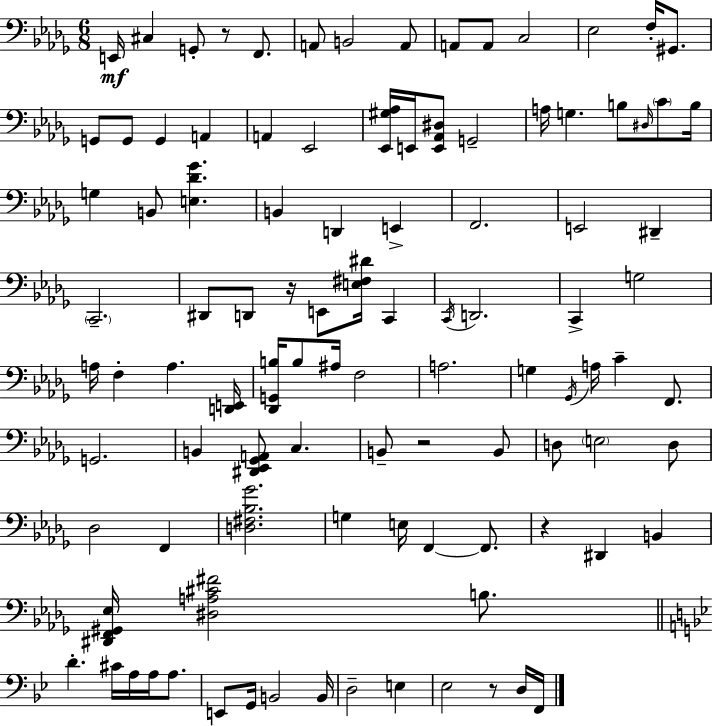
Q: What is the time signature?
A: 6/8